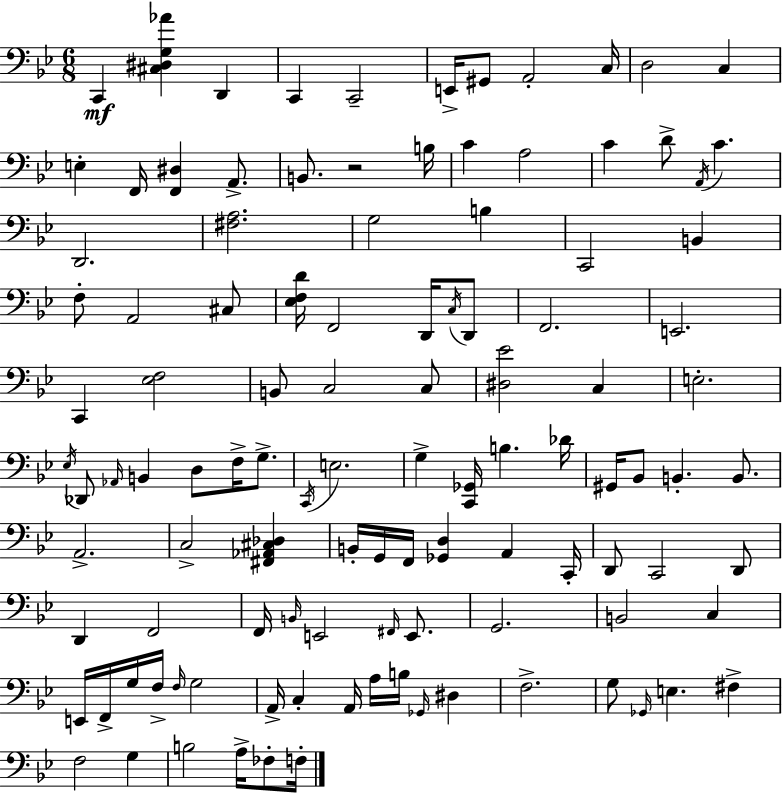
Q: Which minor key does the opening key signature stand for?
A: G minor